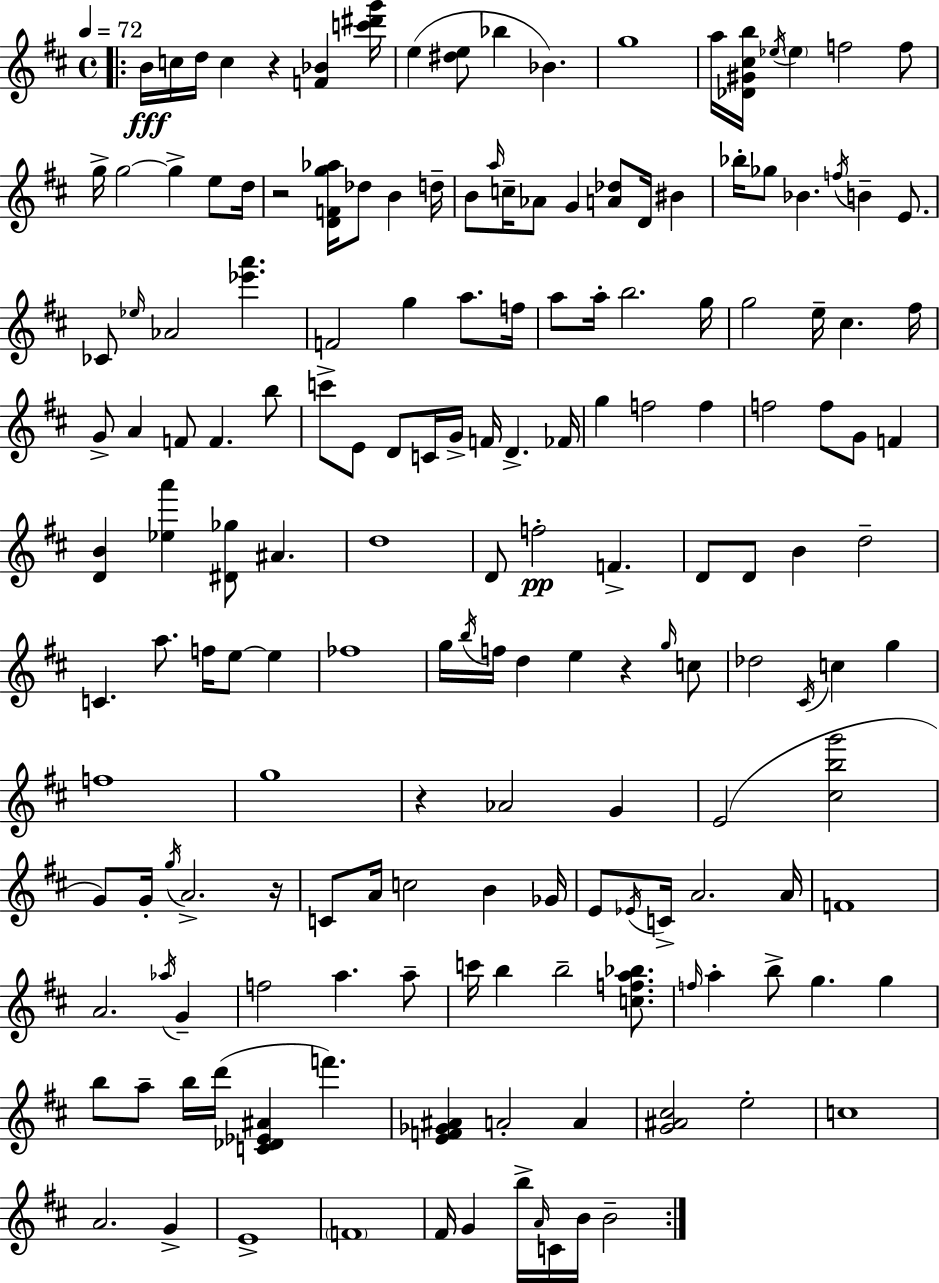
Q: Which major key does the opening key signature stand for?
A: D major